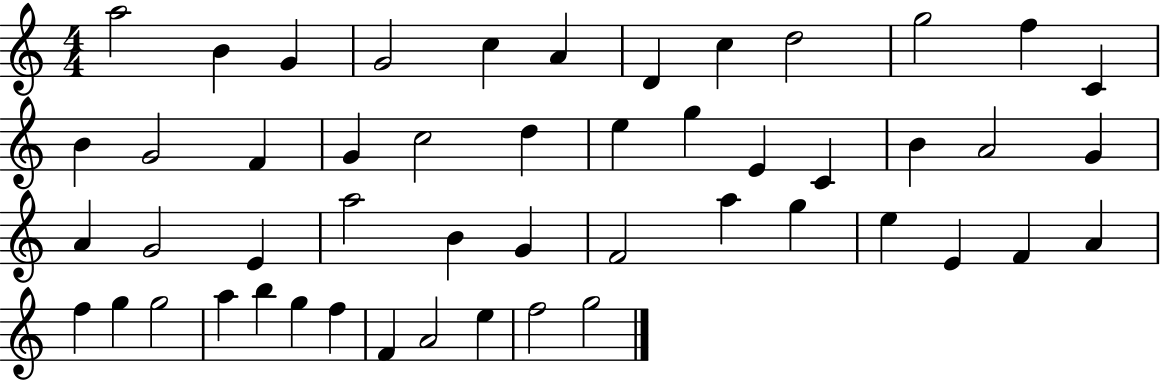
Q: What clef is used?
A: treble